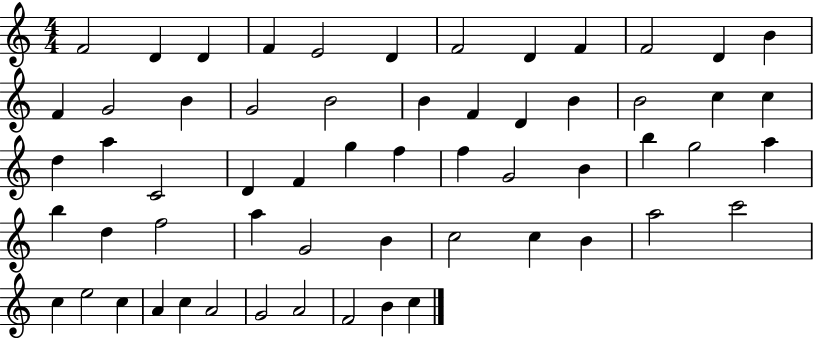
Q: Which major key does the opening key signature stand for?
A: C major